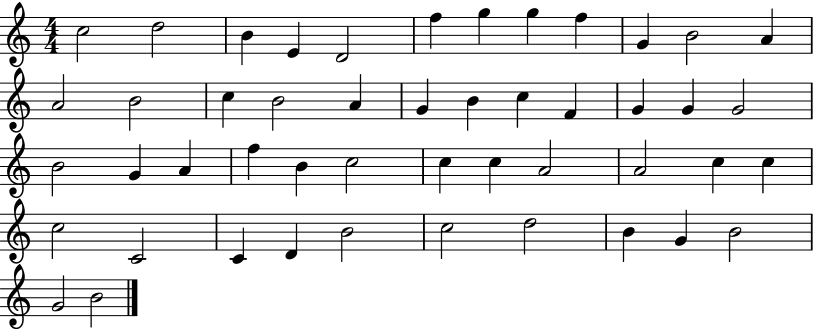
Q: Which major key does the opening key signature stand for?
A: C major